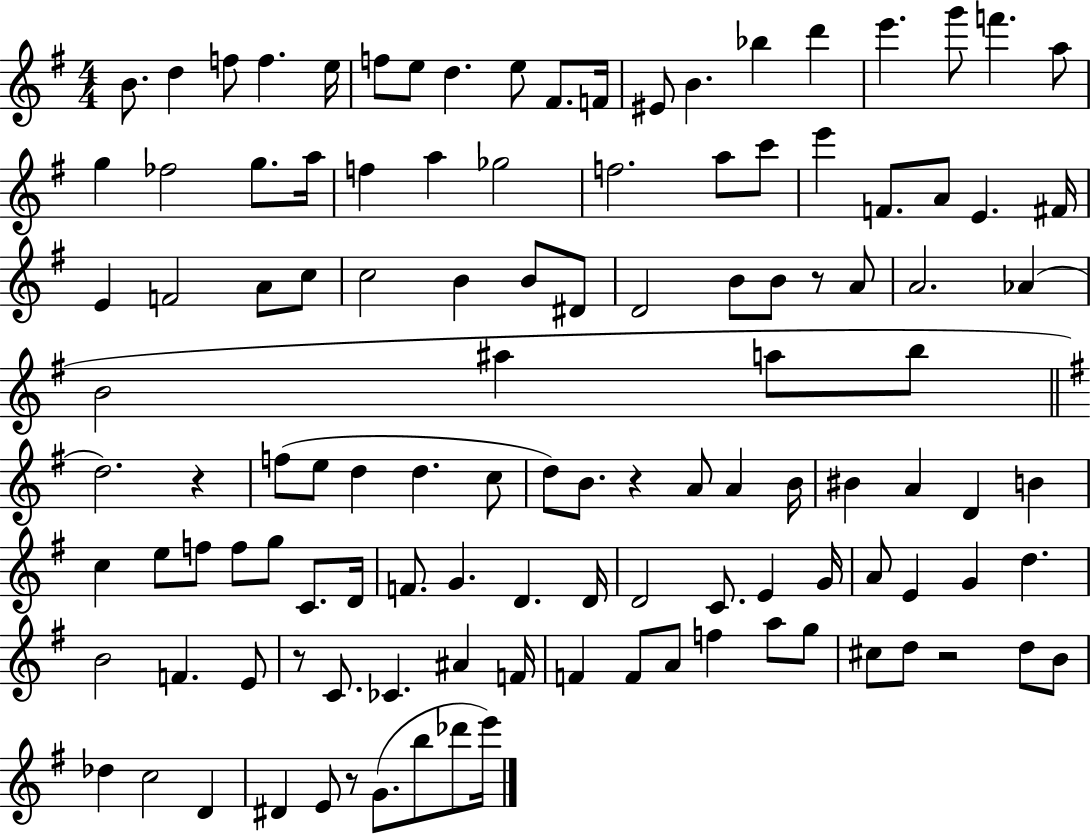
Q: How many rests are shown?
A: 6